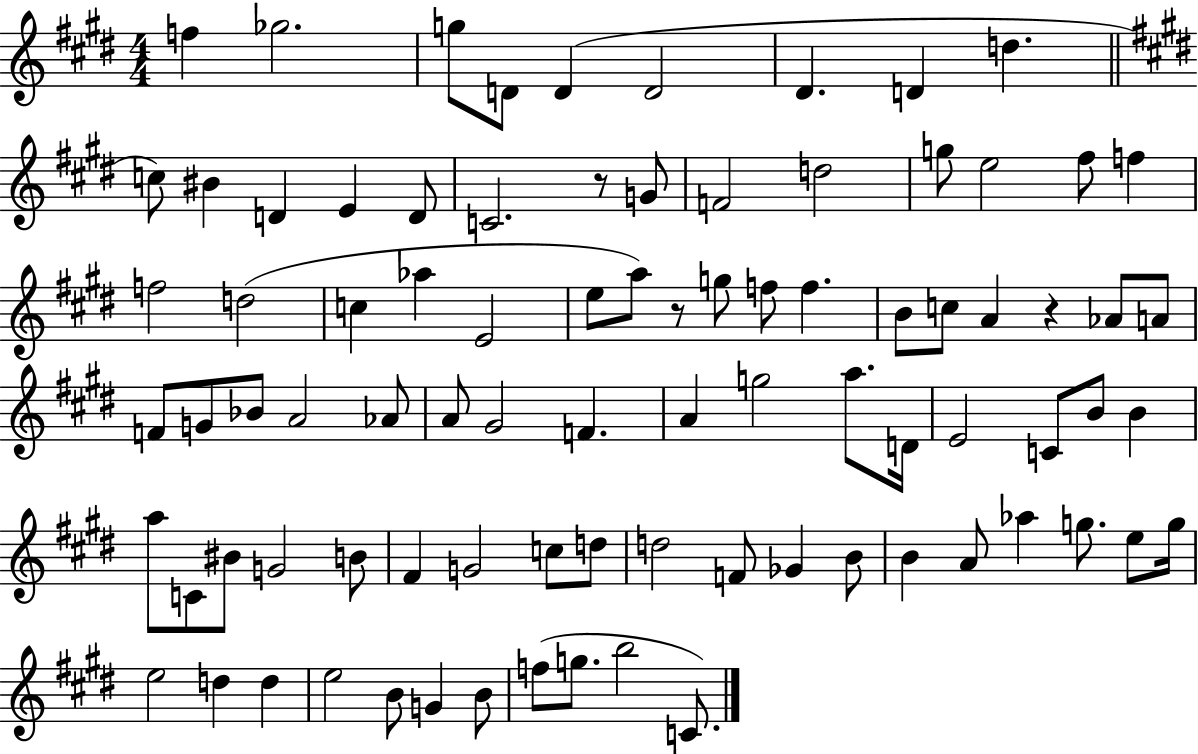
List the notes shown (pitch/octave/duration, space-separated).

F5/q Gb5/h. G5/e D4/e D4/q D4/h D#4/q. D4/q D5/q. C5/e B#4/q D4/q E4/q D4/e C4/h. R/e G4/e F4/h D5/h G5/e E5/h F#5/e F5/q F5/h D5/h C5/q Ab5/q E4/h E5/e A5/e R/e G5/e F5/e F5/q. B4/e C5/e A4/q R/q Ab4/e A4/e F4/e G4/e Bb4/e A4/h Ab4/e A4/e G#4/h F4/q. A4/q G5/h A5/e. D4/s E4/h C4/e B4/e B4/q A5/e C4/e B#4/e G4/h B4/e F#4/q G4/h C5/e D5/e D5/h F4/e Gb4/q B4/e B4/q A4/e Ab5/q G5/e. E5/e G5/s E5/h D5/q D5/q E5/h B4/e G4/q B4/e F5/e G5/e. B5/h C4/e.